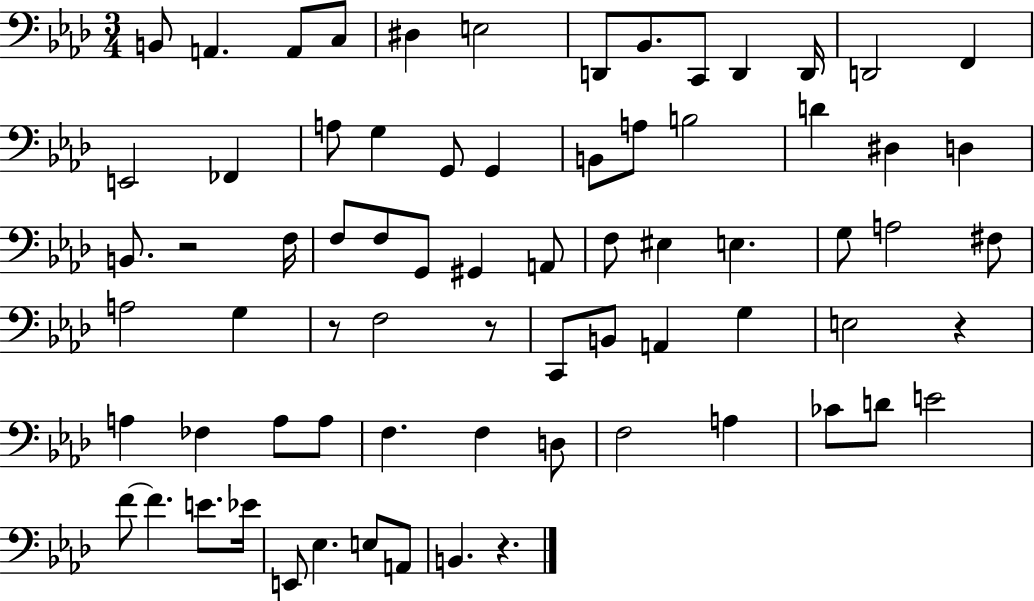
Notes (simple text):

B2/e A2/q. A2/e C3/e D#3/q E3/h D2/e Bb2/e. C2/e D2/q D2/s D2/h F2/q E2/h Fb2/q A3/e G3/q G2/e G2/q B2/e A3/e B3/h D4/q D#3/q D3/q B2/e. R/h F3/s F3/e F3/e G2/e G#2/q A2/e F3/e E#3/q E3/q. G3/e A3/h F#3/e A3/h G3/q R/e F3/h R/e C2/e B2/e A2/q G3/q E3/h R/q A3/q Fb3/q A3/e A3/e F3/q. F3/q D3/e F3/h A3/q Cb4/e D4/e E4/h F4/e F4/q. E4/e. Eb4/s E2/e Eb3/q. E3/e A2/e B2/q. R/q.